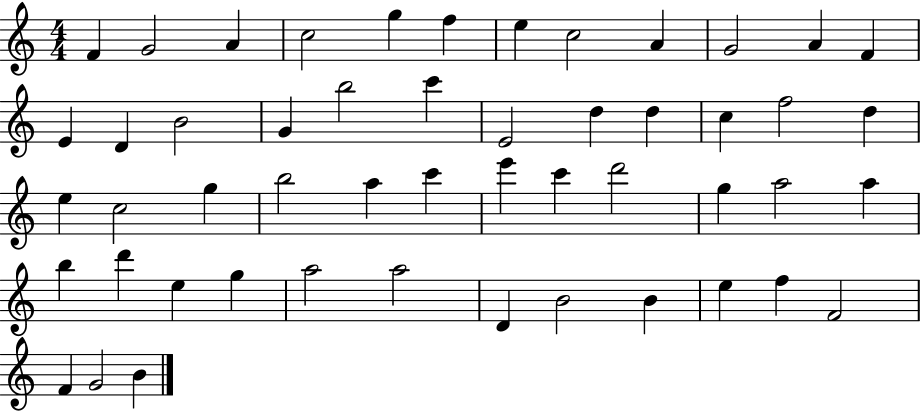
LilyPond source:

{
  \clef treble
  \numericTimeSignature
  \time 4/4
  \key c \major
  f'4 g'2 a'4 | c''2 g''4 f''4 | e''4 c''2 a'4 | g'2 a'4 f'4 | \break e'4 d'4 b'2 | g'4 b''2 c'''4 | e'2 d''4 d''4 | c''4 f''2 d''4 | \break e''4 c''2 g''4 | b''2 a''4 c'''4 | e'''4 c'''4 d'''2 | g''4 a''2 a''4 | \break b''4 d'''4 e''4 g''4 | a''2 a''2 | d'4 b'2 b'4 | e''4 f''4 f'2 | \break f'4 g'2 b'4 | \bar "|."
}